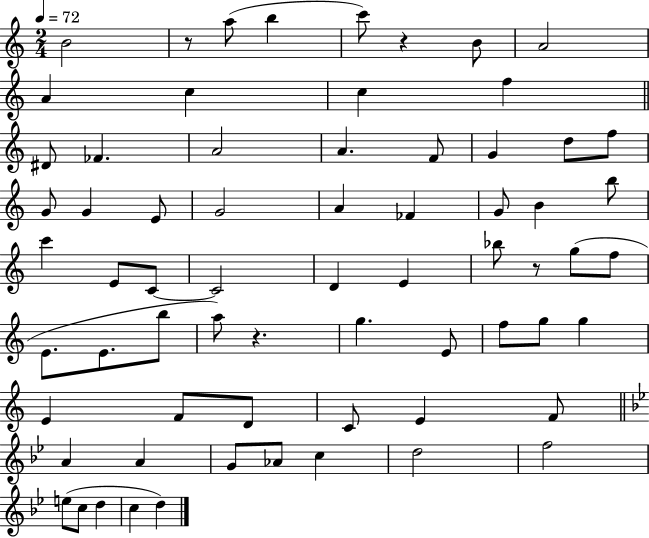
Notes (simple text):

B4/h R/e A5/e B5/q C6/e R/q B4/e A4/h A4/q C5/q C5/q F5/q D#4/e Fb4/q. A4/h A4/q. F4/e G4/q D5/e F5/e G4/e G4/q E4/e G4/h A4/q Fb4/q G4/e B4/q B5/e C6/q E4/e C4/e C4/h D4/q E4/q Bb5/e R/e G5/e F5/e E4/e. E4/e. B5/e A5/e R/q. G5/q. E4/e F5/e G5/e G5/q E4/q F4/e D4/e C4/e E4/q F4/e A4/q A4/q G4/e Ab4/e C5/q D5/h F5/h E5/e C5/e D5/q C5/q D5/q